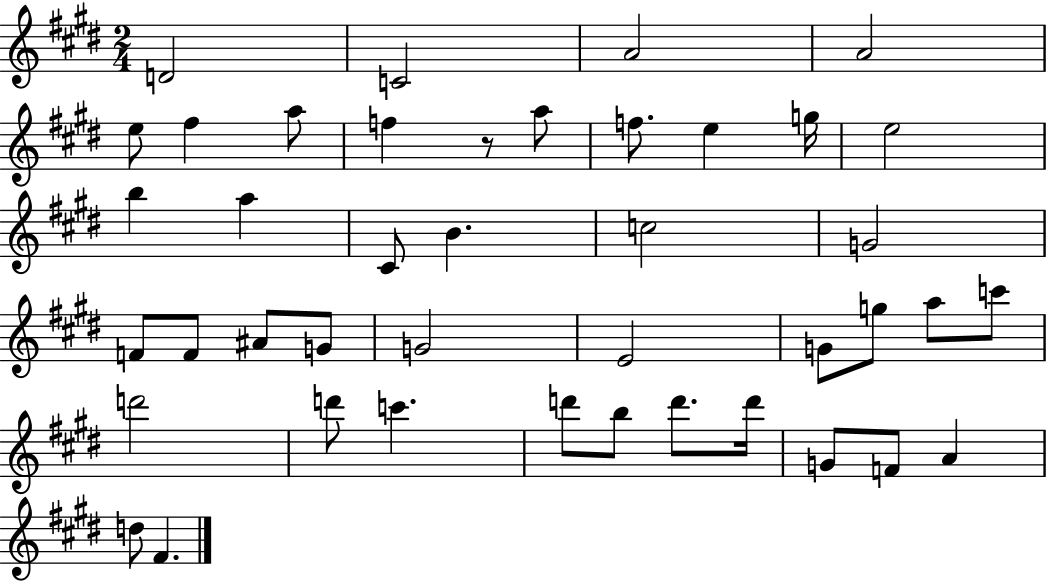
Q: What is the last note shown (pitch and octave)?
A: F#4